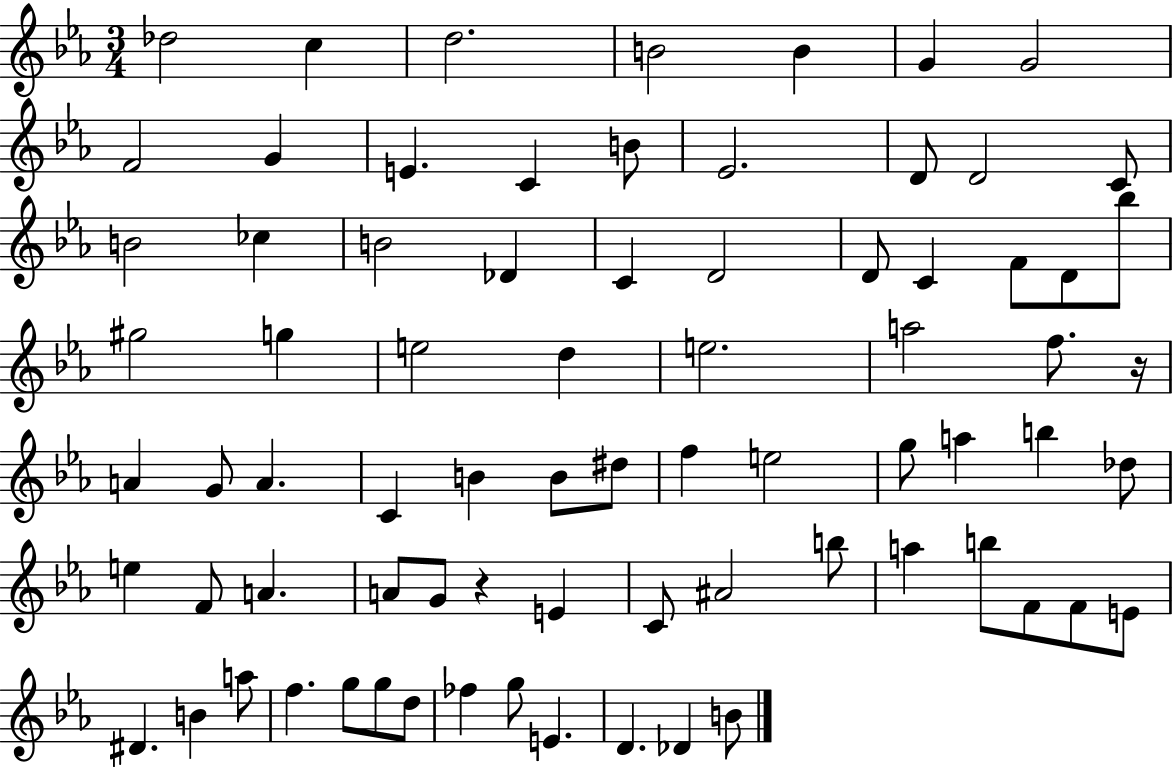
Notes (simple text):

Db5/h C5/q D5/h. B4/h B4/q G4/q G4/h F4/h G4/q E4/q. C4/q B4/e Eb4/h. D4/e D4/h C4/e B4/h Cb5/q B4/h Db4/q C4/q D4/h D4/e C4/q F4/e D4/e Bb5/e G#5/h G5/q E5/h D5/q E5/h. A5/h F5/e. R/s A4/q G4/e A4/q. C4/q B4/q B4/e D#5/e F5/q E5/h G5/e A5/q B5/q Db5/e E5/q F4/e A4/q. A4/e G4/e R/q E4/q C4/e A#4/h B5/e A5/q B5/e F4/e F4/e E4/e D#4/q. B4/q A5/e F5/q. G5/e G5/e D5/e Fb5/q G5/e E4/q. D4/q. Db4/q B4/e